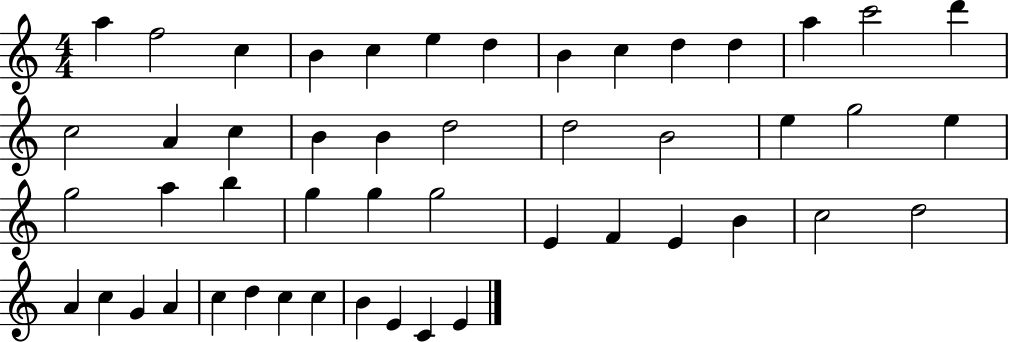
A5/q F5/h C5/q B4/q C5/q E5/q D5/q B4/q C5/q D5/q D5/q A5/q C6/h D6/q C5/h A4/q C5/q B4/q B4/q D5/h D5/h B4/h E5/q G5/h E5/q G5/h A5/q B5/q G5/q G5/q G5/h E4/q F4/q E4/q B4/q C5/h D5/h A4/q C5/q G4/q A4/q C5/q D5/q C5/q C5/q B4/q E4/q C4/q E4/q